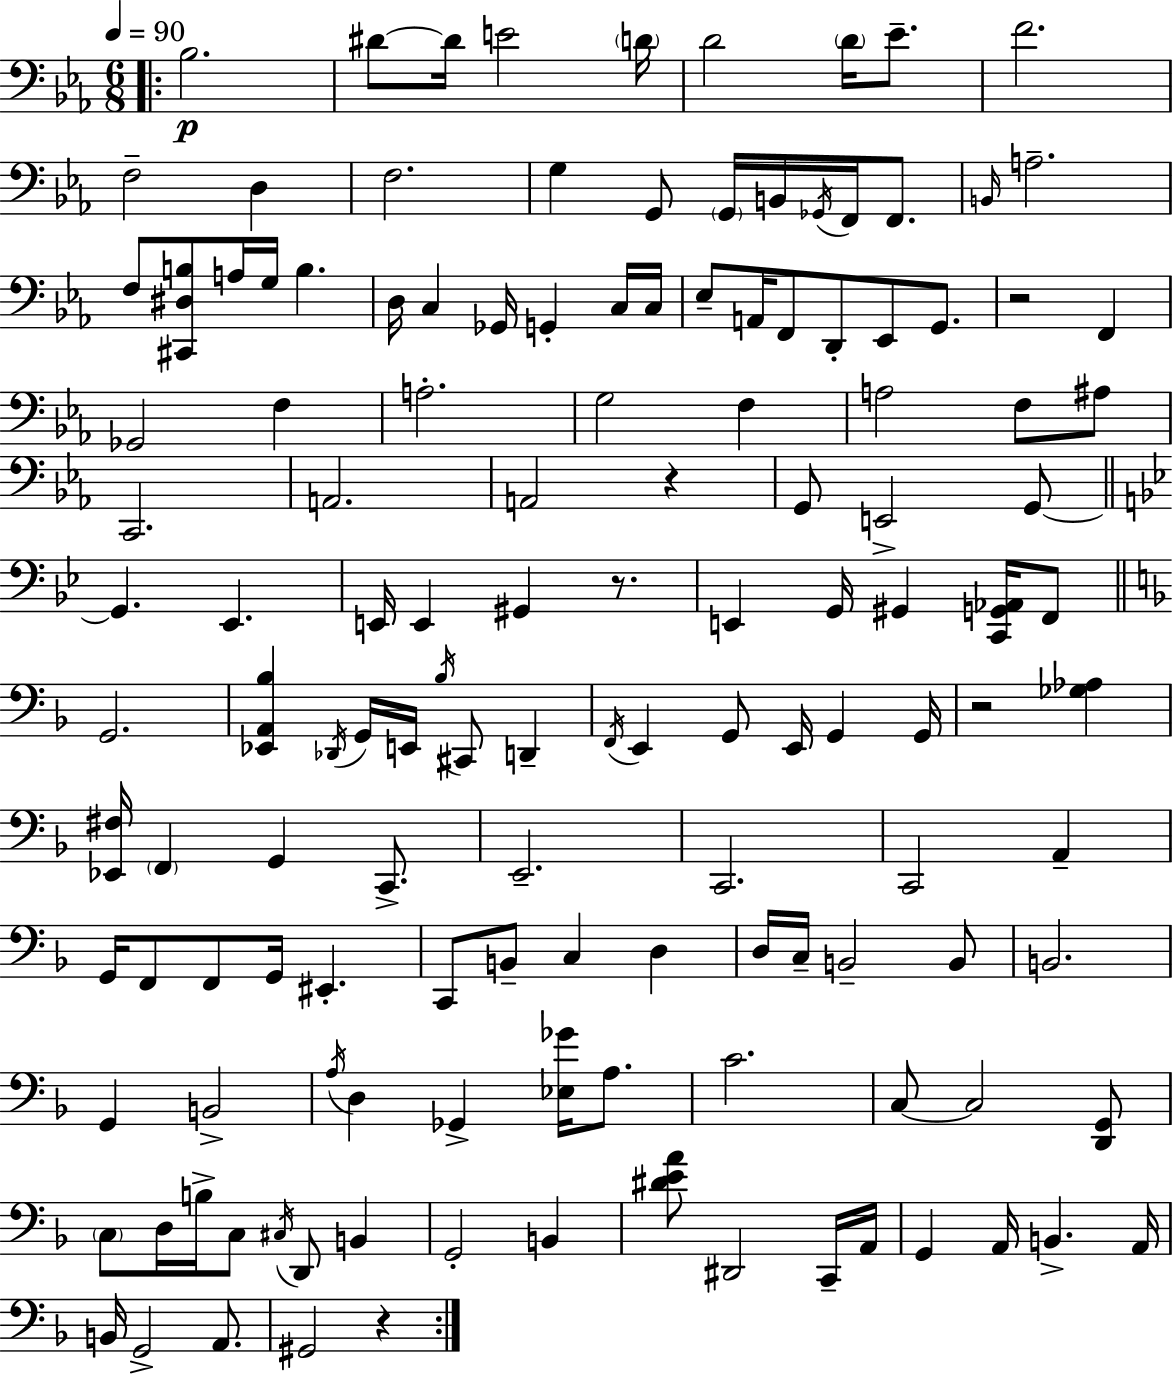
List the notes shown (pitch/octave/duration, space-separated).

Bb3/h. D#4/e D#4/s E4/h D4/s D4/h D4/s Eb4/e. F4/h. F3/h D3/q F3/h. G3/q G2/e G2/s B2/s {Gb2/s} F2/s F2/e. {B2/s} A3/h. F3/e [C#2,D#3,B3]/e A3/s G3/s B3/q. D3/s C3/q Gb2/s G2/q C3/s C3/s Eb3/e A2/s F2/e D2/e Eb2/e G2/e. R/h F2/q Gb2/h F3/q A3/h. G3/h F3/q A3/h F3/e A#3/e C2/h. A2/h. A2/h R/q G2/e E2/h G2/e G2/q. Eb2/q. E2/s E2/q G#2/q R/e. E2/q G2/s G#2/q [C2,G2,Ab2]/s F2/e G2/h. [Eb2,A2,Bb3]/q {Db2/s} G2/s E2/s {Bb3/s} C#2/e D2/q {F2/s} E2/q G2/e E2/s G2/q G2/s R/h [Gb3,Ab3]/q [Eb2,F#3]/s F2/q G2/q C2/e. E2/h. C2/h. C2/h A2/q G2/s F2/e F2/e G2/s E#2/q. C2/e B2/e C3/q D3/q D3/s C3/s B2/h B2/e B2/h. G2/q B2/h {A3/s} D3/q Gb2/q [Eb3,Gb4]/s A3/e. C4/h. C3/e C3/h [D2,G2]/e C3/e D3/s B3/s C3/e {C#3/s} D2/e B2/q G2/h B2/q [D#4,E4,A4]/e D#2/h C2/s A2/s G2/q A2/s B2/q. A2/s B2/s G2/h A2/e. G#2/h R/q